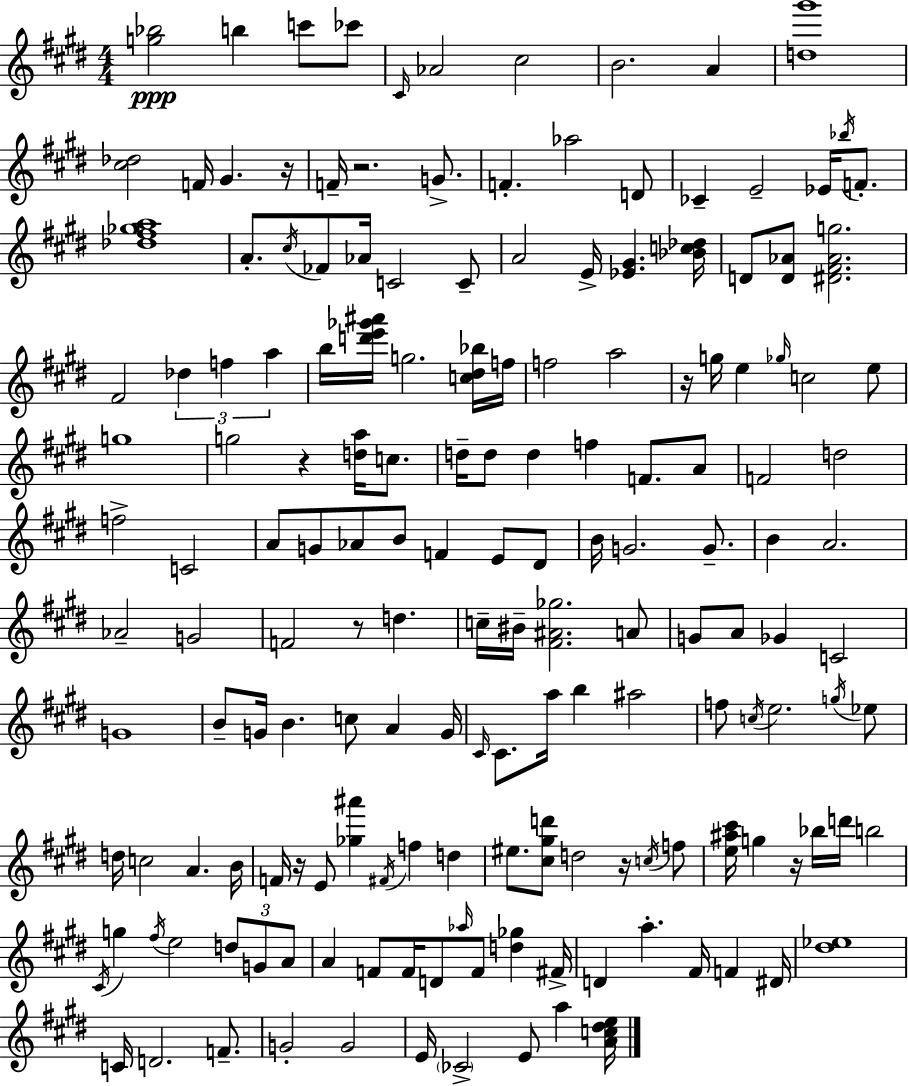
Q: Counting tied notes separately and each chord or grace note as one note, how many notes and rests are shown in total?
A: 167